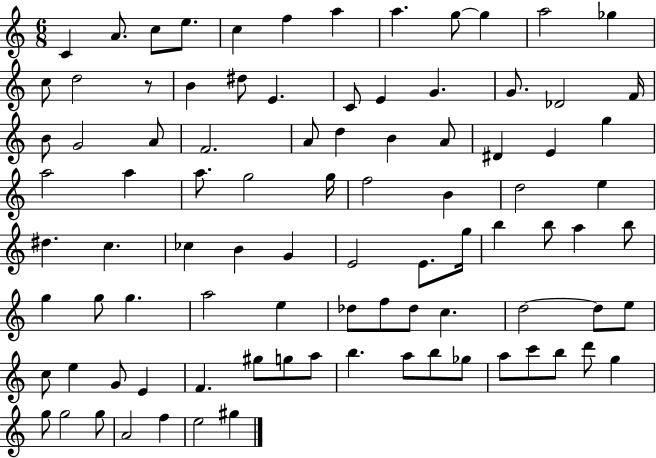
C4/q A4/e. C5/e E5/e. C5/q F5/q A5/q A5/q. G5/e G5/q A5/h Gb5/q C5/e D5/h R/e B4/q D#5/e E4/q. C4/e E4/q G4/q. G4/e. Db4/h F4/s B4/e G4/h A4/e F4/h. A4/e D5/q B4/q A4/e D#4/q E4/q G5/q A5/h A5/q A5/e. G5/h G5/s F5/h B4/q D5/h E5/q D#5/q. C5/q. Cb5/q B4/q G4/q E4/h E4/e. G5/s B5/q B5/e A5/q B5/e G5/q G5/e G5/q. A5/h E5/q Db5/e F5/e Db5/e C5/q. D5/h D5/e E5/e C5/e E5/q G4/e E4/q F4/q. G#5/e G5/e A5/e B5/q. A5/e B5/e Gb5/e A5/e C6/e B5/e D6/e G5/q G5/e G5/h G5/e A4/h F5/q E5/h G#5/q